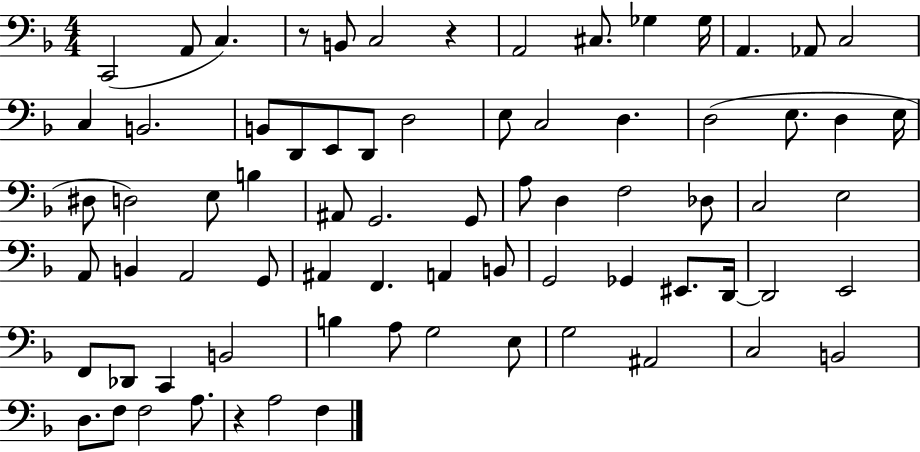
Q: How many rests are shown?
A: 3